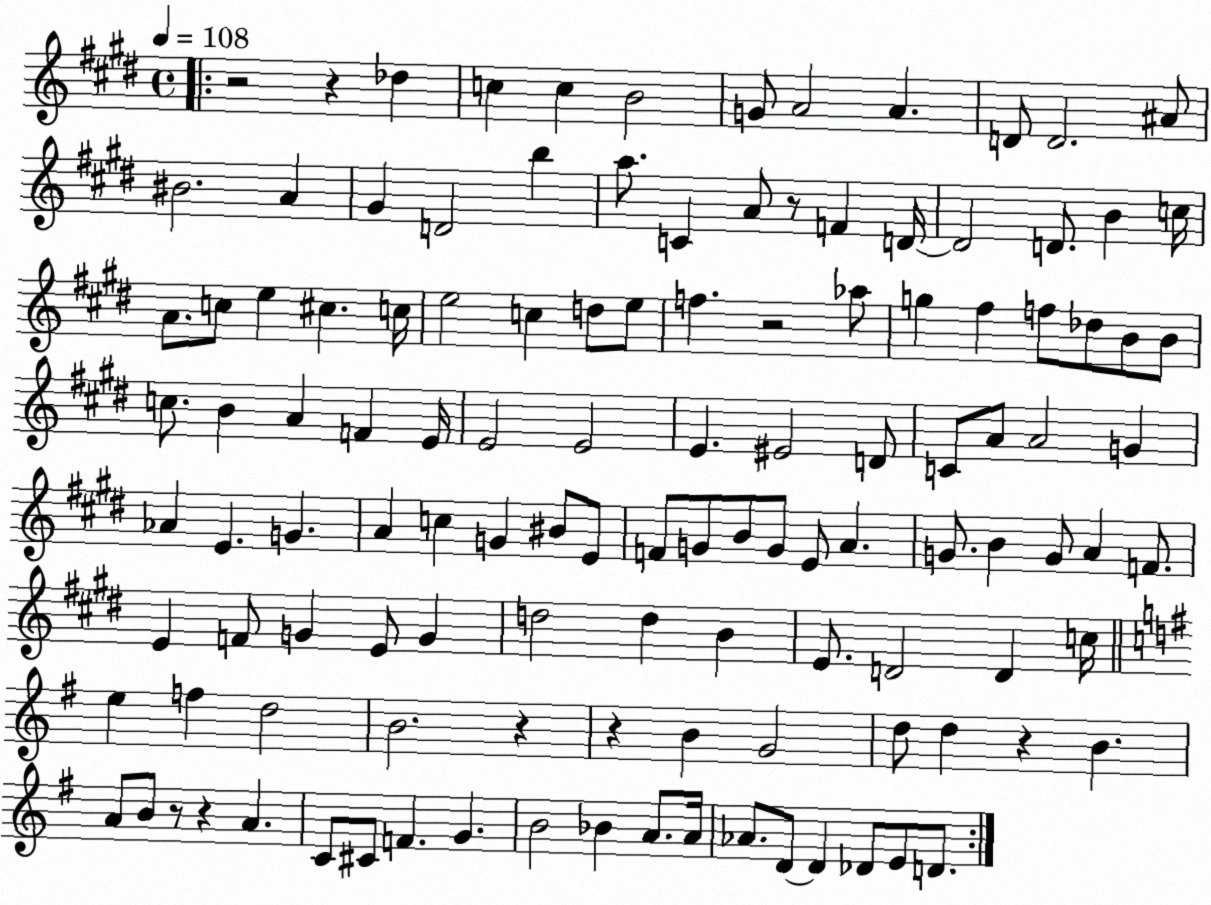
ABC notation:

X:1
T:
M:C
L:1/8
Q:1/4=108
K:E
|: z4 z2 _d2 | =c2 =c2 B4 | =G A4 A3 | =D =D6 ^A |
^B6 A2 | G2 =D4 b2 | a3/2 =C2 A z =F2 =D/2- | =D4 =D3/2 B2 =c/2 |
A3/2 =c e2 ^c3 =c/2 | e4 =c2 =d e | =f3 z4 _a | =g2 f2 =f _d B B |
=c3/2 B2 A2 =F2 E/2 | E4 E4 | E3 ^E4 =D | =C A A4 =G2 |
_A2 E3 =G3 | A2 =c2 =G2 ^B E | =F =G B =G E A3 | =G3/2 B2 =G A2 =F3/2 |
E2 =F =G2 E =G2 | =d4 =d2 B2 | E3/2 =D4 =D2 =c/2 ||
K:G
e2 =f2 d4 | B6 z2 | z2 B2 G4 | d d2 z2 B3 |
A B z z2 A3 | C ^C =F3 G3 | B4 _B2 A3/2 A/2 | _A3/2 D- D2 _D E =D3/2 :|